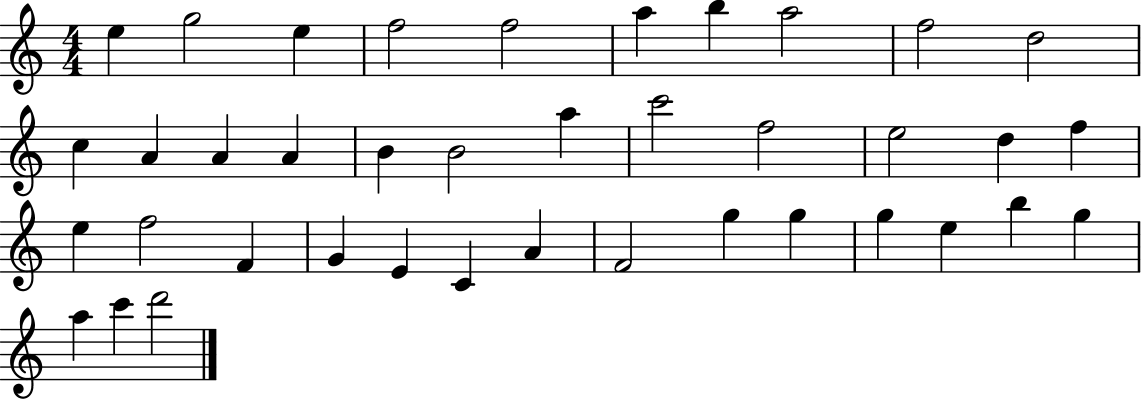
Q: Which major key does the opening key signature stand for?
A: C major